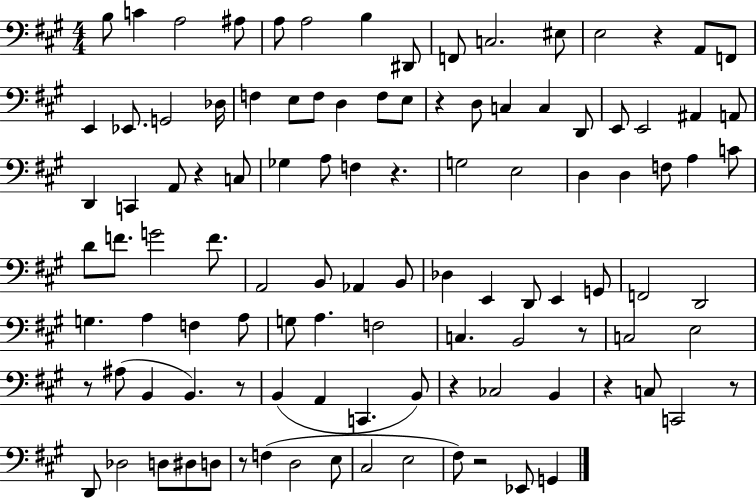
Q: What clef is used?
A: bass